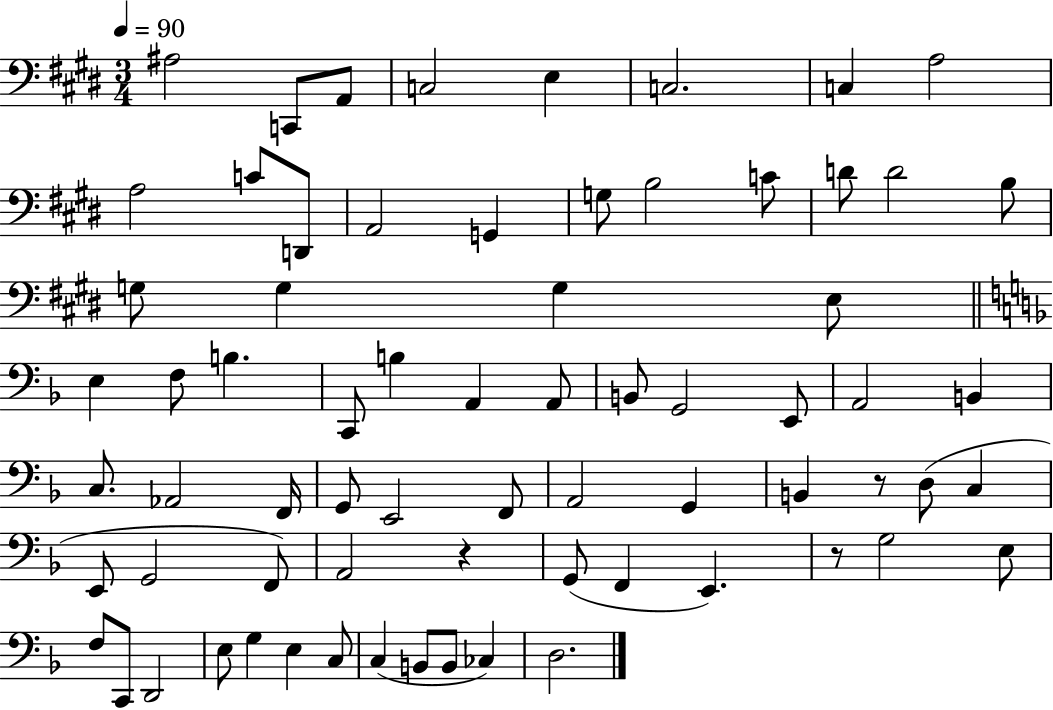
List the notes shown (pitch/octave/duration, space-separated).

A#3/h C2/e A2/e C3/h E3/q C3/h. C3/q A3/h A3/h C4/e D2/e A2/h G2/q G3/e B3/h C4/e D4/e D4/h B3/e G3/e G3/q G3/q E3/e E3/q F3/e B3/q. C2/e B3/q A2/q A2/e B2/e G2/h E2/e A2/h B2/q C3/e. Ab2/h F2/s G2/e E2/h F2/e A2/h G2/q B2/q R/e D3/e C3/q E2/e G2/h F2/e A2/h R/q G2/e F2/q E2/q. R/e G3/h E3/e F3/e C2/e D2/h E3/e G3/q E3/q C3/e C3/q B2/e B2/e Cb3/q D3/h.